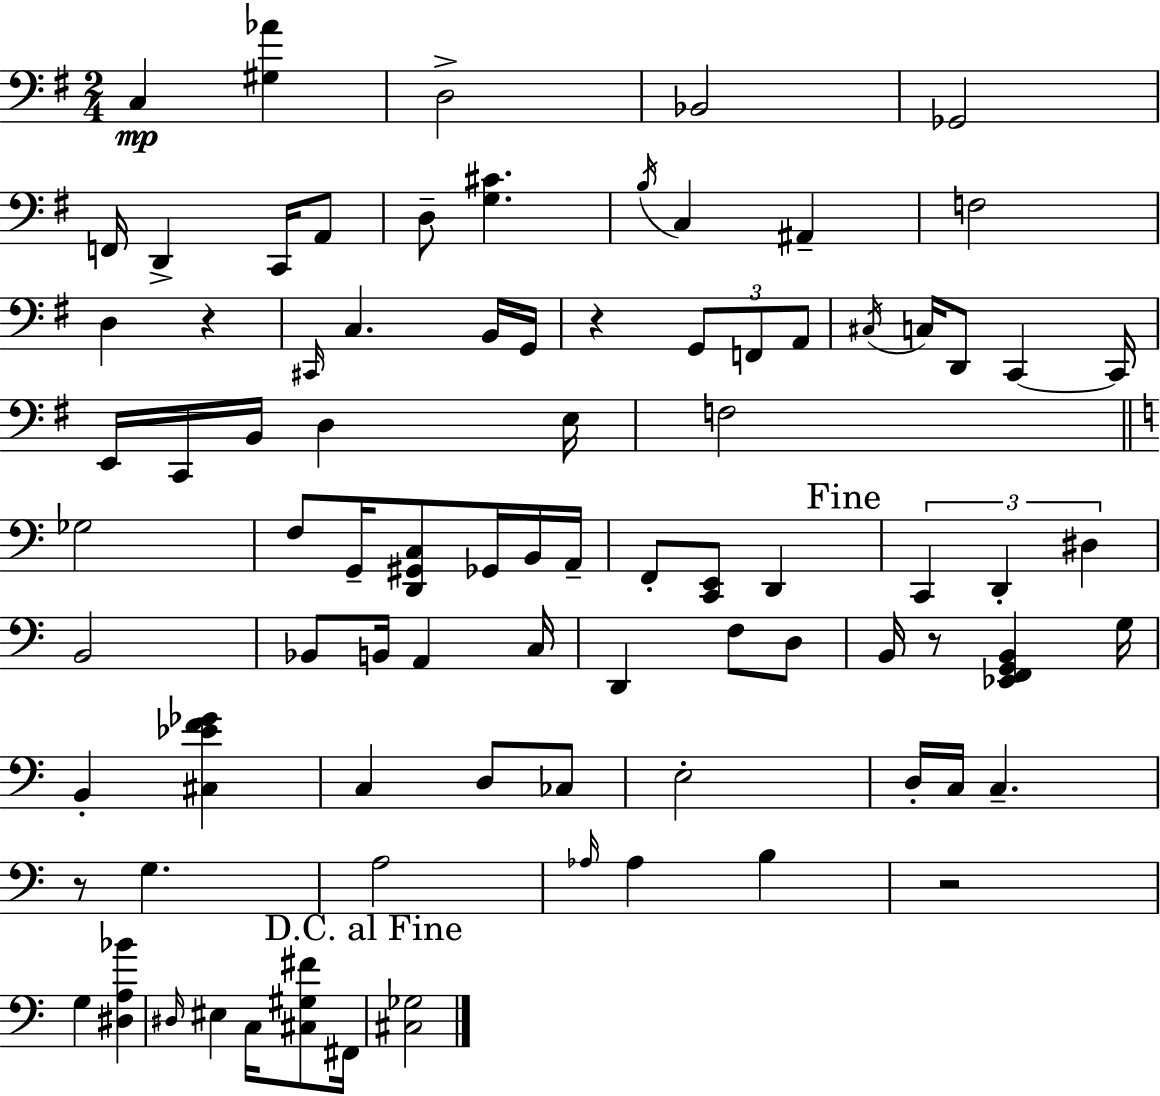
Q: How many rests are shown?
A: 5